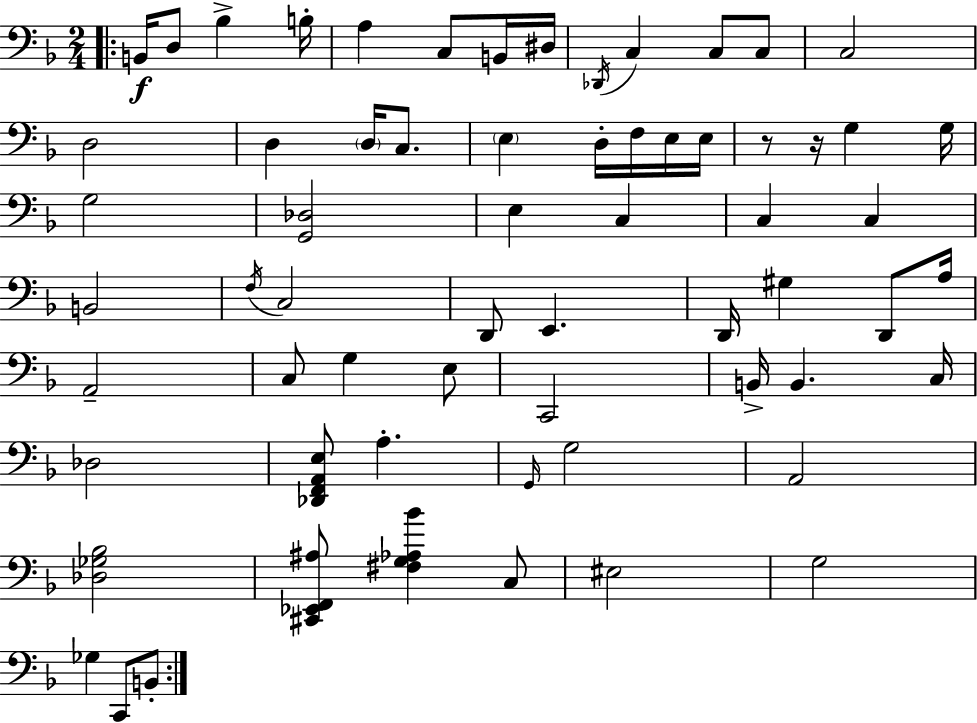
{
  \clef bass
  \numericTimeSignature
  \time 2/4
  \key f \major
  \repeat volta 2 { \bar ".|:" b,16\f d8 bes4-> b16-. | a4 c8 b,16 dis16 | \acciaccatura { des,16 } c4 c8 c8 | c2 | \break d2 | d4 \parenthesize d16 c8. | \parenthesize e4 d16-. f16 e16 e16 | r8 r16 g4 g16 | \break g2 | <g, des>2 | e4 c4 | c4 c4 | \break b,2 | \acciaccatura { f16 } c2 | d,8 e,4. | d,16 gis4 d,8 a16 | \break a,2-- | c8 g4 e8 | c,2 | b,16-> b,4. c16 | \break des2 | <des, f, a, e>8 a4.-. | \grace { g,16 } g2 | a,2 | \break <des ges bes>2 | <cis, ees, f, ais>8 <fis g aes bes'>4 c8 | eis2 | g2 | \break ges4 c,8 b,8-. | }
}